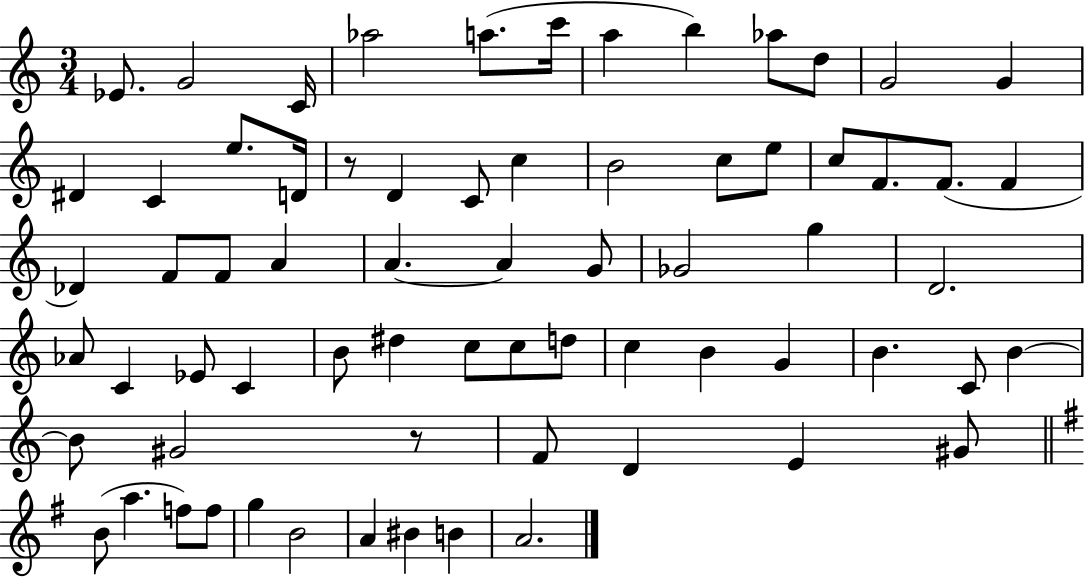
Eb4/e. G4/h C4/s Ab5/h A5/e. C6/s A5/q B5/q Ab5/e D5/e G4/h G4/q D#4/q C4/q E5/e. D4/s R/e D4/q C4/e C5/q B4/h C5/e E5/e C5/e F4/e. F4/e. F4/q Db4/q F4/e F4/e A4/q A4/q. A4/q G4/e Gb4/h G5/q D4/h. Ab4/e C4/q Eb4/e C4/q B4/e D#5/q C5/e C5/e D5/e C5/q B4/q G4/q B4/q. C4/e B4/q B4/e G#4/h R/e F4/e D4/q E4/q G#4/e B4/e A5/q. F5/e F5/e G5/q B4/h A4/q B#4/q B4/q A4/h.